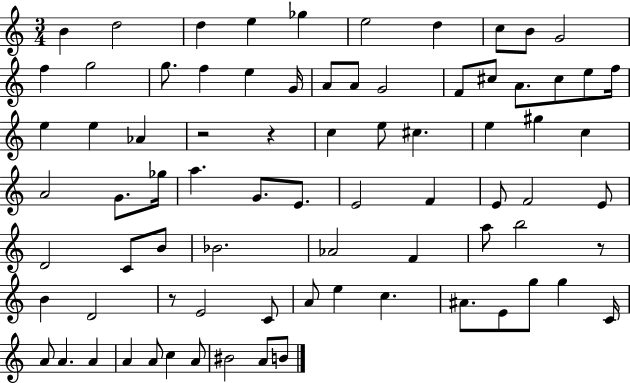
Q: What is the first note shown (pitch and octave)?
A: B4